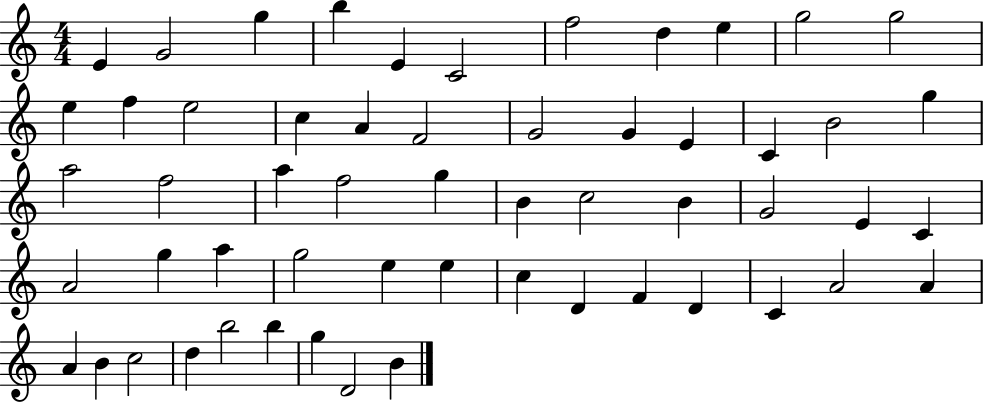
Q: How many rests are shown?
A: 0